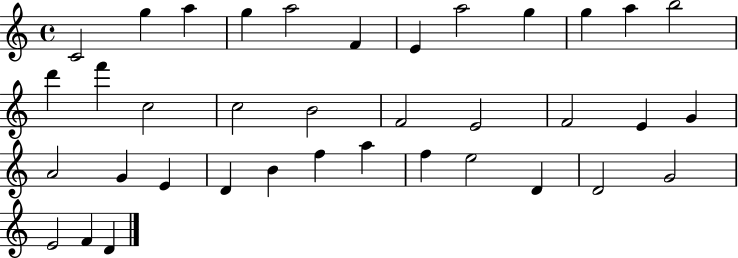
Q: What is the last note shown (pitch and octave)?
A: D4